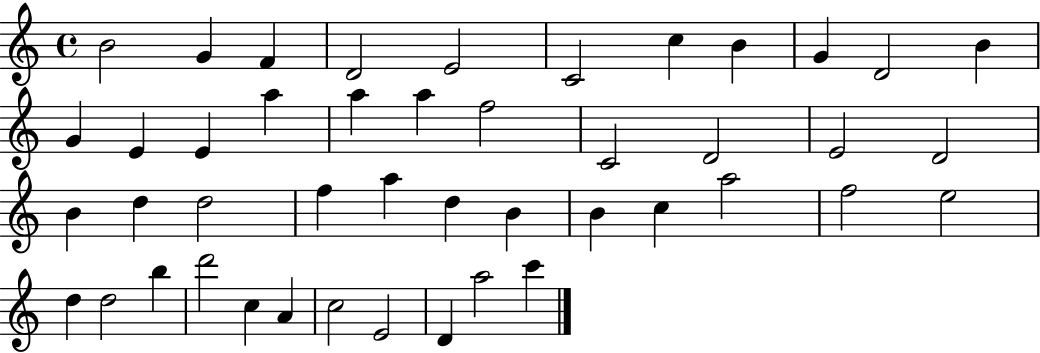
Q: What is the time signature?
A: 4/4